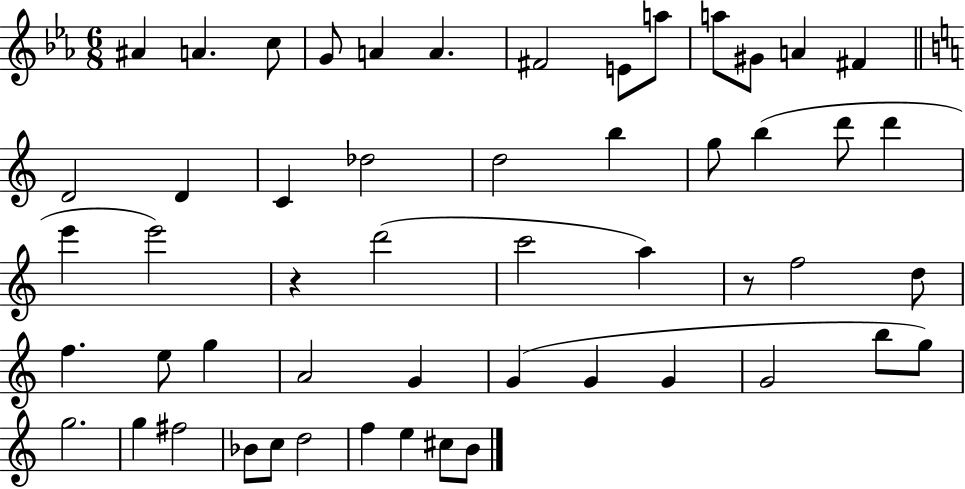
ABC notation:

X:1
T:
M:6/8
L:1/8
K:Eb
^A2 =A3 c | G =A2 =A3 | ^F4 =E =a | =a ^G =A2 ^F2 ||
K:C
D4 D2 | C2 _d4 | d4 b2 | g (b2 d' d'2 |
e'2 e'4) | z2 (d'4 | c'4 a2) | z f4 d |
f3 e g2 | A4 G2 | (G2 G2 G2 | G4 b g) |
g6 | g2 ^f4 | _B c d4 | f2 e2 ^c B |]